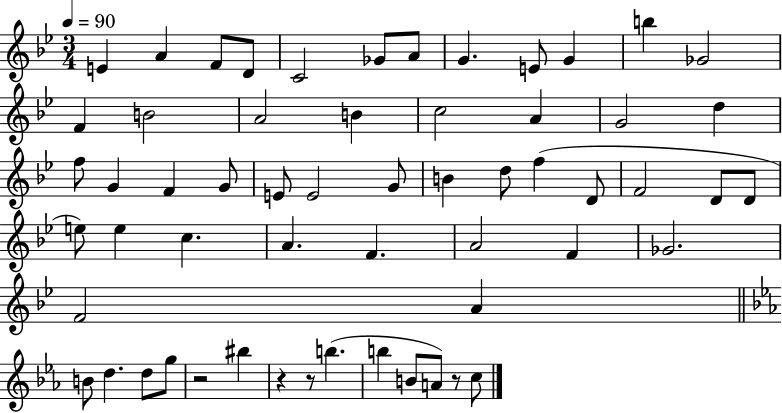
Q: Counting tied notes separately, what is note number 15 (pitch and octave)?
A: A4